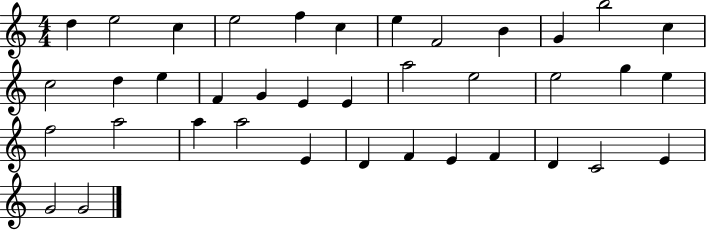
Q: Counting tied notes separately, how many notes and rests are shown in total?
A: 38